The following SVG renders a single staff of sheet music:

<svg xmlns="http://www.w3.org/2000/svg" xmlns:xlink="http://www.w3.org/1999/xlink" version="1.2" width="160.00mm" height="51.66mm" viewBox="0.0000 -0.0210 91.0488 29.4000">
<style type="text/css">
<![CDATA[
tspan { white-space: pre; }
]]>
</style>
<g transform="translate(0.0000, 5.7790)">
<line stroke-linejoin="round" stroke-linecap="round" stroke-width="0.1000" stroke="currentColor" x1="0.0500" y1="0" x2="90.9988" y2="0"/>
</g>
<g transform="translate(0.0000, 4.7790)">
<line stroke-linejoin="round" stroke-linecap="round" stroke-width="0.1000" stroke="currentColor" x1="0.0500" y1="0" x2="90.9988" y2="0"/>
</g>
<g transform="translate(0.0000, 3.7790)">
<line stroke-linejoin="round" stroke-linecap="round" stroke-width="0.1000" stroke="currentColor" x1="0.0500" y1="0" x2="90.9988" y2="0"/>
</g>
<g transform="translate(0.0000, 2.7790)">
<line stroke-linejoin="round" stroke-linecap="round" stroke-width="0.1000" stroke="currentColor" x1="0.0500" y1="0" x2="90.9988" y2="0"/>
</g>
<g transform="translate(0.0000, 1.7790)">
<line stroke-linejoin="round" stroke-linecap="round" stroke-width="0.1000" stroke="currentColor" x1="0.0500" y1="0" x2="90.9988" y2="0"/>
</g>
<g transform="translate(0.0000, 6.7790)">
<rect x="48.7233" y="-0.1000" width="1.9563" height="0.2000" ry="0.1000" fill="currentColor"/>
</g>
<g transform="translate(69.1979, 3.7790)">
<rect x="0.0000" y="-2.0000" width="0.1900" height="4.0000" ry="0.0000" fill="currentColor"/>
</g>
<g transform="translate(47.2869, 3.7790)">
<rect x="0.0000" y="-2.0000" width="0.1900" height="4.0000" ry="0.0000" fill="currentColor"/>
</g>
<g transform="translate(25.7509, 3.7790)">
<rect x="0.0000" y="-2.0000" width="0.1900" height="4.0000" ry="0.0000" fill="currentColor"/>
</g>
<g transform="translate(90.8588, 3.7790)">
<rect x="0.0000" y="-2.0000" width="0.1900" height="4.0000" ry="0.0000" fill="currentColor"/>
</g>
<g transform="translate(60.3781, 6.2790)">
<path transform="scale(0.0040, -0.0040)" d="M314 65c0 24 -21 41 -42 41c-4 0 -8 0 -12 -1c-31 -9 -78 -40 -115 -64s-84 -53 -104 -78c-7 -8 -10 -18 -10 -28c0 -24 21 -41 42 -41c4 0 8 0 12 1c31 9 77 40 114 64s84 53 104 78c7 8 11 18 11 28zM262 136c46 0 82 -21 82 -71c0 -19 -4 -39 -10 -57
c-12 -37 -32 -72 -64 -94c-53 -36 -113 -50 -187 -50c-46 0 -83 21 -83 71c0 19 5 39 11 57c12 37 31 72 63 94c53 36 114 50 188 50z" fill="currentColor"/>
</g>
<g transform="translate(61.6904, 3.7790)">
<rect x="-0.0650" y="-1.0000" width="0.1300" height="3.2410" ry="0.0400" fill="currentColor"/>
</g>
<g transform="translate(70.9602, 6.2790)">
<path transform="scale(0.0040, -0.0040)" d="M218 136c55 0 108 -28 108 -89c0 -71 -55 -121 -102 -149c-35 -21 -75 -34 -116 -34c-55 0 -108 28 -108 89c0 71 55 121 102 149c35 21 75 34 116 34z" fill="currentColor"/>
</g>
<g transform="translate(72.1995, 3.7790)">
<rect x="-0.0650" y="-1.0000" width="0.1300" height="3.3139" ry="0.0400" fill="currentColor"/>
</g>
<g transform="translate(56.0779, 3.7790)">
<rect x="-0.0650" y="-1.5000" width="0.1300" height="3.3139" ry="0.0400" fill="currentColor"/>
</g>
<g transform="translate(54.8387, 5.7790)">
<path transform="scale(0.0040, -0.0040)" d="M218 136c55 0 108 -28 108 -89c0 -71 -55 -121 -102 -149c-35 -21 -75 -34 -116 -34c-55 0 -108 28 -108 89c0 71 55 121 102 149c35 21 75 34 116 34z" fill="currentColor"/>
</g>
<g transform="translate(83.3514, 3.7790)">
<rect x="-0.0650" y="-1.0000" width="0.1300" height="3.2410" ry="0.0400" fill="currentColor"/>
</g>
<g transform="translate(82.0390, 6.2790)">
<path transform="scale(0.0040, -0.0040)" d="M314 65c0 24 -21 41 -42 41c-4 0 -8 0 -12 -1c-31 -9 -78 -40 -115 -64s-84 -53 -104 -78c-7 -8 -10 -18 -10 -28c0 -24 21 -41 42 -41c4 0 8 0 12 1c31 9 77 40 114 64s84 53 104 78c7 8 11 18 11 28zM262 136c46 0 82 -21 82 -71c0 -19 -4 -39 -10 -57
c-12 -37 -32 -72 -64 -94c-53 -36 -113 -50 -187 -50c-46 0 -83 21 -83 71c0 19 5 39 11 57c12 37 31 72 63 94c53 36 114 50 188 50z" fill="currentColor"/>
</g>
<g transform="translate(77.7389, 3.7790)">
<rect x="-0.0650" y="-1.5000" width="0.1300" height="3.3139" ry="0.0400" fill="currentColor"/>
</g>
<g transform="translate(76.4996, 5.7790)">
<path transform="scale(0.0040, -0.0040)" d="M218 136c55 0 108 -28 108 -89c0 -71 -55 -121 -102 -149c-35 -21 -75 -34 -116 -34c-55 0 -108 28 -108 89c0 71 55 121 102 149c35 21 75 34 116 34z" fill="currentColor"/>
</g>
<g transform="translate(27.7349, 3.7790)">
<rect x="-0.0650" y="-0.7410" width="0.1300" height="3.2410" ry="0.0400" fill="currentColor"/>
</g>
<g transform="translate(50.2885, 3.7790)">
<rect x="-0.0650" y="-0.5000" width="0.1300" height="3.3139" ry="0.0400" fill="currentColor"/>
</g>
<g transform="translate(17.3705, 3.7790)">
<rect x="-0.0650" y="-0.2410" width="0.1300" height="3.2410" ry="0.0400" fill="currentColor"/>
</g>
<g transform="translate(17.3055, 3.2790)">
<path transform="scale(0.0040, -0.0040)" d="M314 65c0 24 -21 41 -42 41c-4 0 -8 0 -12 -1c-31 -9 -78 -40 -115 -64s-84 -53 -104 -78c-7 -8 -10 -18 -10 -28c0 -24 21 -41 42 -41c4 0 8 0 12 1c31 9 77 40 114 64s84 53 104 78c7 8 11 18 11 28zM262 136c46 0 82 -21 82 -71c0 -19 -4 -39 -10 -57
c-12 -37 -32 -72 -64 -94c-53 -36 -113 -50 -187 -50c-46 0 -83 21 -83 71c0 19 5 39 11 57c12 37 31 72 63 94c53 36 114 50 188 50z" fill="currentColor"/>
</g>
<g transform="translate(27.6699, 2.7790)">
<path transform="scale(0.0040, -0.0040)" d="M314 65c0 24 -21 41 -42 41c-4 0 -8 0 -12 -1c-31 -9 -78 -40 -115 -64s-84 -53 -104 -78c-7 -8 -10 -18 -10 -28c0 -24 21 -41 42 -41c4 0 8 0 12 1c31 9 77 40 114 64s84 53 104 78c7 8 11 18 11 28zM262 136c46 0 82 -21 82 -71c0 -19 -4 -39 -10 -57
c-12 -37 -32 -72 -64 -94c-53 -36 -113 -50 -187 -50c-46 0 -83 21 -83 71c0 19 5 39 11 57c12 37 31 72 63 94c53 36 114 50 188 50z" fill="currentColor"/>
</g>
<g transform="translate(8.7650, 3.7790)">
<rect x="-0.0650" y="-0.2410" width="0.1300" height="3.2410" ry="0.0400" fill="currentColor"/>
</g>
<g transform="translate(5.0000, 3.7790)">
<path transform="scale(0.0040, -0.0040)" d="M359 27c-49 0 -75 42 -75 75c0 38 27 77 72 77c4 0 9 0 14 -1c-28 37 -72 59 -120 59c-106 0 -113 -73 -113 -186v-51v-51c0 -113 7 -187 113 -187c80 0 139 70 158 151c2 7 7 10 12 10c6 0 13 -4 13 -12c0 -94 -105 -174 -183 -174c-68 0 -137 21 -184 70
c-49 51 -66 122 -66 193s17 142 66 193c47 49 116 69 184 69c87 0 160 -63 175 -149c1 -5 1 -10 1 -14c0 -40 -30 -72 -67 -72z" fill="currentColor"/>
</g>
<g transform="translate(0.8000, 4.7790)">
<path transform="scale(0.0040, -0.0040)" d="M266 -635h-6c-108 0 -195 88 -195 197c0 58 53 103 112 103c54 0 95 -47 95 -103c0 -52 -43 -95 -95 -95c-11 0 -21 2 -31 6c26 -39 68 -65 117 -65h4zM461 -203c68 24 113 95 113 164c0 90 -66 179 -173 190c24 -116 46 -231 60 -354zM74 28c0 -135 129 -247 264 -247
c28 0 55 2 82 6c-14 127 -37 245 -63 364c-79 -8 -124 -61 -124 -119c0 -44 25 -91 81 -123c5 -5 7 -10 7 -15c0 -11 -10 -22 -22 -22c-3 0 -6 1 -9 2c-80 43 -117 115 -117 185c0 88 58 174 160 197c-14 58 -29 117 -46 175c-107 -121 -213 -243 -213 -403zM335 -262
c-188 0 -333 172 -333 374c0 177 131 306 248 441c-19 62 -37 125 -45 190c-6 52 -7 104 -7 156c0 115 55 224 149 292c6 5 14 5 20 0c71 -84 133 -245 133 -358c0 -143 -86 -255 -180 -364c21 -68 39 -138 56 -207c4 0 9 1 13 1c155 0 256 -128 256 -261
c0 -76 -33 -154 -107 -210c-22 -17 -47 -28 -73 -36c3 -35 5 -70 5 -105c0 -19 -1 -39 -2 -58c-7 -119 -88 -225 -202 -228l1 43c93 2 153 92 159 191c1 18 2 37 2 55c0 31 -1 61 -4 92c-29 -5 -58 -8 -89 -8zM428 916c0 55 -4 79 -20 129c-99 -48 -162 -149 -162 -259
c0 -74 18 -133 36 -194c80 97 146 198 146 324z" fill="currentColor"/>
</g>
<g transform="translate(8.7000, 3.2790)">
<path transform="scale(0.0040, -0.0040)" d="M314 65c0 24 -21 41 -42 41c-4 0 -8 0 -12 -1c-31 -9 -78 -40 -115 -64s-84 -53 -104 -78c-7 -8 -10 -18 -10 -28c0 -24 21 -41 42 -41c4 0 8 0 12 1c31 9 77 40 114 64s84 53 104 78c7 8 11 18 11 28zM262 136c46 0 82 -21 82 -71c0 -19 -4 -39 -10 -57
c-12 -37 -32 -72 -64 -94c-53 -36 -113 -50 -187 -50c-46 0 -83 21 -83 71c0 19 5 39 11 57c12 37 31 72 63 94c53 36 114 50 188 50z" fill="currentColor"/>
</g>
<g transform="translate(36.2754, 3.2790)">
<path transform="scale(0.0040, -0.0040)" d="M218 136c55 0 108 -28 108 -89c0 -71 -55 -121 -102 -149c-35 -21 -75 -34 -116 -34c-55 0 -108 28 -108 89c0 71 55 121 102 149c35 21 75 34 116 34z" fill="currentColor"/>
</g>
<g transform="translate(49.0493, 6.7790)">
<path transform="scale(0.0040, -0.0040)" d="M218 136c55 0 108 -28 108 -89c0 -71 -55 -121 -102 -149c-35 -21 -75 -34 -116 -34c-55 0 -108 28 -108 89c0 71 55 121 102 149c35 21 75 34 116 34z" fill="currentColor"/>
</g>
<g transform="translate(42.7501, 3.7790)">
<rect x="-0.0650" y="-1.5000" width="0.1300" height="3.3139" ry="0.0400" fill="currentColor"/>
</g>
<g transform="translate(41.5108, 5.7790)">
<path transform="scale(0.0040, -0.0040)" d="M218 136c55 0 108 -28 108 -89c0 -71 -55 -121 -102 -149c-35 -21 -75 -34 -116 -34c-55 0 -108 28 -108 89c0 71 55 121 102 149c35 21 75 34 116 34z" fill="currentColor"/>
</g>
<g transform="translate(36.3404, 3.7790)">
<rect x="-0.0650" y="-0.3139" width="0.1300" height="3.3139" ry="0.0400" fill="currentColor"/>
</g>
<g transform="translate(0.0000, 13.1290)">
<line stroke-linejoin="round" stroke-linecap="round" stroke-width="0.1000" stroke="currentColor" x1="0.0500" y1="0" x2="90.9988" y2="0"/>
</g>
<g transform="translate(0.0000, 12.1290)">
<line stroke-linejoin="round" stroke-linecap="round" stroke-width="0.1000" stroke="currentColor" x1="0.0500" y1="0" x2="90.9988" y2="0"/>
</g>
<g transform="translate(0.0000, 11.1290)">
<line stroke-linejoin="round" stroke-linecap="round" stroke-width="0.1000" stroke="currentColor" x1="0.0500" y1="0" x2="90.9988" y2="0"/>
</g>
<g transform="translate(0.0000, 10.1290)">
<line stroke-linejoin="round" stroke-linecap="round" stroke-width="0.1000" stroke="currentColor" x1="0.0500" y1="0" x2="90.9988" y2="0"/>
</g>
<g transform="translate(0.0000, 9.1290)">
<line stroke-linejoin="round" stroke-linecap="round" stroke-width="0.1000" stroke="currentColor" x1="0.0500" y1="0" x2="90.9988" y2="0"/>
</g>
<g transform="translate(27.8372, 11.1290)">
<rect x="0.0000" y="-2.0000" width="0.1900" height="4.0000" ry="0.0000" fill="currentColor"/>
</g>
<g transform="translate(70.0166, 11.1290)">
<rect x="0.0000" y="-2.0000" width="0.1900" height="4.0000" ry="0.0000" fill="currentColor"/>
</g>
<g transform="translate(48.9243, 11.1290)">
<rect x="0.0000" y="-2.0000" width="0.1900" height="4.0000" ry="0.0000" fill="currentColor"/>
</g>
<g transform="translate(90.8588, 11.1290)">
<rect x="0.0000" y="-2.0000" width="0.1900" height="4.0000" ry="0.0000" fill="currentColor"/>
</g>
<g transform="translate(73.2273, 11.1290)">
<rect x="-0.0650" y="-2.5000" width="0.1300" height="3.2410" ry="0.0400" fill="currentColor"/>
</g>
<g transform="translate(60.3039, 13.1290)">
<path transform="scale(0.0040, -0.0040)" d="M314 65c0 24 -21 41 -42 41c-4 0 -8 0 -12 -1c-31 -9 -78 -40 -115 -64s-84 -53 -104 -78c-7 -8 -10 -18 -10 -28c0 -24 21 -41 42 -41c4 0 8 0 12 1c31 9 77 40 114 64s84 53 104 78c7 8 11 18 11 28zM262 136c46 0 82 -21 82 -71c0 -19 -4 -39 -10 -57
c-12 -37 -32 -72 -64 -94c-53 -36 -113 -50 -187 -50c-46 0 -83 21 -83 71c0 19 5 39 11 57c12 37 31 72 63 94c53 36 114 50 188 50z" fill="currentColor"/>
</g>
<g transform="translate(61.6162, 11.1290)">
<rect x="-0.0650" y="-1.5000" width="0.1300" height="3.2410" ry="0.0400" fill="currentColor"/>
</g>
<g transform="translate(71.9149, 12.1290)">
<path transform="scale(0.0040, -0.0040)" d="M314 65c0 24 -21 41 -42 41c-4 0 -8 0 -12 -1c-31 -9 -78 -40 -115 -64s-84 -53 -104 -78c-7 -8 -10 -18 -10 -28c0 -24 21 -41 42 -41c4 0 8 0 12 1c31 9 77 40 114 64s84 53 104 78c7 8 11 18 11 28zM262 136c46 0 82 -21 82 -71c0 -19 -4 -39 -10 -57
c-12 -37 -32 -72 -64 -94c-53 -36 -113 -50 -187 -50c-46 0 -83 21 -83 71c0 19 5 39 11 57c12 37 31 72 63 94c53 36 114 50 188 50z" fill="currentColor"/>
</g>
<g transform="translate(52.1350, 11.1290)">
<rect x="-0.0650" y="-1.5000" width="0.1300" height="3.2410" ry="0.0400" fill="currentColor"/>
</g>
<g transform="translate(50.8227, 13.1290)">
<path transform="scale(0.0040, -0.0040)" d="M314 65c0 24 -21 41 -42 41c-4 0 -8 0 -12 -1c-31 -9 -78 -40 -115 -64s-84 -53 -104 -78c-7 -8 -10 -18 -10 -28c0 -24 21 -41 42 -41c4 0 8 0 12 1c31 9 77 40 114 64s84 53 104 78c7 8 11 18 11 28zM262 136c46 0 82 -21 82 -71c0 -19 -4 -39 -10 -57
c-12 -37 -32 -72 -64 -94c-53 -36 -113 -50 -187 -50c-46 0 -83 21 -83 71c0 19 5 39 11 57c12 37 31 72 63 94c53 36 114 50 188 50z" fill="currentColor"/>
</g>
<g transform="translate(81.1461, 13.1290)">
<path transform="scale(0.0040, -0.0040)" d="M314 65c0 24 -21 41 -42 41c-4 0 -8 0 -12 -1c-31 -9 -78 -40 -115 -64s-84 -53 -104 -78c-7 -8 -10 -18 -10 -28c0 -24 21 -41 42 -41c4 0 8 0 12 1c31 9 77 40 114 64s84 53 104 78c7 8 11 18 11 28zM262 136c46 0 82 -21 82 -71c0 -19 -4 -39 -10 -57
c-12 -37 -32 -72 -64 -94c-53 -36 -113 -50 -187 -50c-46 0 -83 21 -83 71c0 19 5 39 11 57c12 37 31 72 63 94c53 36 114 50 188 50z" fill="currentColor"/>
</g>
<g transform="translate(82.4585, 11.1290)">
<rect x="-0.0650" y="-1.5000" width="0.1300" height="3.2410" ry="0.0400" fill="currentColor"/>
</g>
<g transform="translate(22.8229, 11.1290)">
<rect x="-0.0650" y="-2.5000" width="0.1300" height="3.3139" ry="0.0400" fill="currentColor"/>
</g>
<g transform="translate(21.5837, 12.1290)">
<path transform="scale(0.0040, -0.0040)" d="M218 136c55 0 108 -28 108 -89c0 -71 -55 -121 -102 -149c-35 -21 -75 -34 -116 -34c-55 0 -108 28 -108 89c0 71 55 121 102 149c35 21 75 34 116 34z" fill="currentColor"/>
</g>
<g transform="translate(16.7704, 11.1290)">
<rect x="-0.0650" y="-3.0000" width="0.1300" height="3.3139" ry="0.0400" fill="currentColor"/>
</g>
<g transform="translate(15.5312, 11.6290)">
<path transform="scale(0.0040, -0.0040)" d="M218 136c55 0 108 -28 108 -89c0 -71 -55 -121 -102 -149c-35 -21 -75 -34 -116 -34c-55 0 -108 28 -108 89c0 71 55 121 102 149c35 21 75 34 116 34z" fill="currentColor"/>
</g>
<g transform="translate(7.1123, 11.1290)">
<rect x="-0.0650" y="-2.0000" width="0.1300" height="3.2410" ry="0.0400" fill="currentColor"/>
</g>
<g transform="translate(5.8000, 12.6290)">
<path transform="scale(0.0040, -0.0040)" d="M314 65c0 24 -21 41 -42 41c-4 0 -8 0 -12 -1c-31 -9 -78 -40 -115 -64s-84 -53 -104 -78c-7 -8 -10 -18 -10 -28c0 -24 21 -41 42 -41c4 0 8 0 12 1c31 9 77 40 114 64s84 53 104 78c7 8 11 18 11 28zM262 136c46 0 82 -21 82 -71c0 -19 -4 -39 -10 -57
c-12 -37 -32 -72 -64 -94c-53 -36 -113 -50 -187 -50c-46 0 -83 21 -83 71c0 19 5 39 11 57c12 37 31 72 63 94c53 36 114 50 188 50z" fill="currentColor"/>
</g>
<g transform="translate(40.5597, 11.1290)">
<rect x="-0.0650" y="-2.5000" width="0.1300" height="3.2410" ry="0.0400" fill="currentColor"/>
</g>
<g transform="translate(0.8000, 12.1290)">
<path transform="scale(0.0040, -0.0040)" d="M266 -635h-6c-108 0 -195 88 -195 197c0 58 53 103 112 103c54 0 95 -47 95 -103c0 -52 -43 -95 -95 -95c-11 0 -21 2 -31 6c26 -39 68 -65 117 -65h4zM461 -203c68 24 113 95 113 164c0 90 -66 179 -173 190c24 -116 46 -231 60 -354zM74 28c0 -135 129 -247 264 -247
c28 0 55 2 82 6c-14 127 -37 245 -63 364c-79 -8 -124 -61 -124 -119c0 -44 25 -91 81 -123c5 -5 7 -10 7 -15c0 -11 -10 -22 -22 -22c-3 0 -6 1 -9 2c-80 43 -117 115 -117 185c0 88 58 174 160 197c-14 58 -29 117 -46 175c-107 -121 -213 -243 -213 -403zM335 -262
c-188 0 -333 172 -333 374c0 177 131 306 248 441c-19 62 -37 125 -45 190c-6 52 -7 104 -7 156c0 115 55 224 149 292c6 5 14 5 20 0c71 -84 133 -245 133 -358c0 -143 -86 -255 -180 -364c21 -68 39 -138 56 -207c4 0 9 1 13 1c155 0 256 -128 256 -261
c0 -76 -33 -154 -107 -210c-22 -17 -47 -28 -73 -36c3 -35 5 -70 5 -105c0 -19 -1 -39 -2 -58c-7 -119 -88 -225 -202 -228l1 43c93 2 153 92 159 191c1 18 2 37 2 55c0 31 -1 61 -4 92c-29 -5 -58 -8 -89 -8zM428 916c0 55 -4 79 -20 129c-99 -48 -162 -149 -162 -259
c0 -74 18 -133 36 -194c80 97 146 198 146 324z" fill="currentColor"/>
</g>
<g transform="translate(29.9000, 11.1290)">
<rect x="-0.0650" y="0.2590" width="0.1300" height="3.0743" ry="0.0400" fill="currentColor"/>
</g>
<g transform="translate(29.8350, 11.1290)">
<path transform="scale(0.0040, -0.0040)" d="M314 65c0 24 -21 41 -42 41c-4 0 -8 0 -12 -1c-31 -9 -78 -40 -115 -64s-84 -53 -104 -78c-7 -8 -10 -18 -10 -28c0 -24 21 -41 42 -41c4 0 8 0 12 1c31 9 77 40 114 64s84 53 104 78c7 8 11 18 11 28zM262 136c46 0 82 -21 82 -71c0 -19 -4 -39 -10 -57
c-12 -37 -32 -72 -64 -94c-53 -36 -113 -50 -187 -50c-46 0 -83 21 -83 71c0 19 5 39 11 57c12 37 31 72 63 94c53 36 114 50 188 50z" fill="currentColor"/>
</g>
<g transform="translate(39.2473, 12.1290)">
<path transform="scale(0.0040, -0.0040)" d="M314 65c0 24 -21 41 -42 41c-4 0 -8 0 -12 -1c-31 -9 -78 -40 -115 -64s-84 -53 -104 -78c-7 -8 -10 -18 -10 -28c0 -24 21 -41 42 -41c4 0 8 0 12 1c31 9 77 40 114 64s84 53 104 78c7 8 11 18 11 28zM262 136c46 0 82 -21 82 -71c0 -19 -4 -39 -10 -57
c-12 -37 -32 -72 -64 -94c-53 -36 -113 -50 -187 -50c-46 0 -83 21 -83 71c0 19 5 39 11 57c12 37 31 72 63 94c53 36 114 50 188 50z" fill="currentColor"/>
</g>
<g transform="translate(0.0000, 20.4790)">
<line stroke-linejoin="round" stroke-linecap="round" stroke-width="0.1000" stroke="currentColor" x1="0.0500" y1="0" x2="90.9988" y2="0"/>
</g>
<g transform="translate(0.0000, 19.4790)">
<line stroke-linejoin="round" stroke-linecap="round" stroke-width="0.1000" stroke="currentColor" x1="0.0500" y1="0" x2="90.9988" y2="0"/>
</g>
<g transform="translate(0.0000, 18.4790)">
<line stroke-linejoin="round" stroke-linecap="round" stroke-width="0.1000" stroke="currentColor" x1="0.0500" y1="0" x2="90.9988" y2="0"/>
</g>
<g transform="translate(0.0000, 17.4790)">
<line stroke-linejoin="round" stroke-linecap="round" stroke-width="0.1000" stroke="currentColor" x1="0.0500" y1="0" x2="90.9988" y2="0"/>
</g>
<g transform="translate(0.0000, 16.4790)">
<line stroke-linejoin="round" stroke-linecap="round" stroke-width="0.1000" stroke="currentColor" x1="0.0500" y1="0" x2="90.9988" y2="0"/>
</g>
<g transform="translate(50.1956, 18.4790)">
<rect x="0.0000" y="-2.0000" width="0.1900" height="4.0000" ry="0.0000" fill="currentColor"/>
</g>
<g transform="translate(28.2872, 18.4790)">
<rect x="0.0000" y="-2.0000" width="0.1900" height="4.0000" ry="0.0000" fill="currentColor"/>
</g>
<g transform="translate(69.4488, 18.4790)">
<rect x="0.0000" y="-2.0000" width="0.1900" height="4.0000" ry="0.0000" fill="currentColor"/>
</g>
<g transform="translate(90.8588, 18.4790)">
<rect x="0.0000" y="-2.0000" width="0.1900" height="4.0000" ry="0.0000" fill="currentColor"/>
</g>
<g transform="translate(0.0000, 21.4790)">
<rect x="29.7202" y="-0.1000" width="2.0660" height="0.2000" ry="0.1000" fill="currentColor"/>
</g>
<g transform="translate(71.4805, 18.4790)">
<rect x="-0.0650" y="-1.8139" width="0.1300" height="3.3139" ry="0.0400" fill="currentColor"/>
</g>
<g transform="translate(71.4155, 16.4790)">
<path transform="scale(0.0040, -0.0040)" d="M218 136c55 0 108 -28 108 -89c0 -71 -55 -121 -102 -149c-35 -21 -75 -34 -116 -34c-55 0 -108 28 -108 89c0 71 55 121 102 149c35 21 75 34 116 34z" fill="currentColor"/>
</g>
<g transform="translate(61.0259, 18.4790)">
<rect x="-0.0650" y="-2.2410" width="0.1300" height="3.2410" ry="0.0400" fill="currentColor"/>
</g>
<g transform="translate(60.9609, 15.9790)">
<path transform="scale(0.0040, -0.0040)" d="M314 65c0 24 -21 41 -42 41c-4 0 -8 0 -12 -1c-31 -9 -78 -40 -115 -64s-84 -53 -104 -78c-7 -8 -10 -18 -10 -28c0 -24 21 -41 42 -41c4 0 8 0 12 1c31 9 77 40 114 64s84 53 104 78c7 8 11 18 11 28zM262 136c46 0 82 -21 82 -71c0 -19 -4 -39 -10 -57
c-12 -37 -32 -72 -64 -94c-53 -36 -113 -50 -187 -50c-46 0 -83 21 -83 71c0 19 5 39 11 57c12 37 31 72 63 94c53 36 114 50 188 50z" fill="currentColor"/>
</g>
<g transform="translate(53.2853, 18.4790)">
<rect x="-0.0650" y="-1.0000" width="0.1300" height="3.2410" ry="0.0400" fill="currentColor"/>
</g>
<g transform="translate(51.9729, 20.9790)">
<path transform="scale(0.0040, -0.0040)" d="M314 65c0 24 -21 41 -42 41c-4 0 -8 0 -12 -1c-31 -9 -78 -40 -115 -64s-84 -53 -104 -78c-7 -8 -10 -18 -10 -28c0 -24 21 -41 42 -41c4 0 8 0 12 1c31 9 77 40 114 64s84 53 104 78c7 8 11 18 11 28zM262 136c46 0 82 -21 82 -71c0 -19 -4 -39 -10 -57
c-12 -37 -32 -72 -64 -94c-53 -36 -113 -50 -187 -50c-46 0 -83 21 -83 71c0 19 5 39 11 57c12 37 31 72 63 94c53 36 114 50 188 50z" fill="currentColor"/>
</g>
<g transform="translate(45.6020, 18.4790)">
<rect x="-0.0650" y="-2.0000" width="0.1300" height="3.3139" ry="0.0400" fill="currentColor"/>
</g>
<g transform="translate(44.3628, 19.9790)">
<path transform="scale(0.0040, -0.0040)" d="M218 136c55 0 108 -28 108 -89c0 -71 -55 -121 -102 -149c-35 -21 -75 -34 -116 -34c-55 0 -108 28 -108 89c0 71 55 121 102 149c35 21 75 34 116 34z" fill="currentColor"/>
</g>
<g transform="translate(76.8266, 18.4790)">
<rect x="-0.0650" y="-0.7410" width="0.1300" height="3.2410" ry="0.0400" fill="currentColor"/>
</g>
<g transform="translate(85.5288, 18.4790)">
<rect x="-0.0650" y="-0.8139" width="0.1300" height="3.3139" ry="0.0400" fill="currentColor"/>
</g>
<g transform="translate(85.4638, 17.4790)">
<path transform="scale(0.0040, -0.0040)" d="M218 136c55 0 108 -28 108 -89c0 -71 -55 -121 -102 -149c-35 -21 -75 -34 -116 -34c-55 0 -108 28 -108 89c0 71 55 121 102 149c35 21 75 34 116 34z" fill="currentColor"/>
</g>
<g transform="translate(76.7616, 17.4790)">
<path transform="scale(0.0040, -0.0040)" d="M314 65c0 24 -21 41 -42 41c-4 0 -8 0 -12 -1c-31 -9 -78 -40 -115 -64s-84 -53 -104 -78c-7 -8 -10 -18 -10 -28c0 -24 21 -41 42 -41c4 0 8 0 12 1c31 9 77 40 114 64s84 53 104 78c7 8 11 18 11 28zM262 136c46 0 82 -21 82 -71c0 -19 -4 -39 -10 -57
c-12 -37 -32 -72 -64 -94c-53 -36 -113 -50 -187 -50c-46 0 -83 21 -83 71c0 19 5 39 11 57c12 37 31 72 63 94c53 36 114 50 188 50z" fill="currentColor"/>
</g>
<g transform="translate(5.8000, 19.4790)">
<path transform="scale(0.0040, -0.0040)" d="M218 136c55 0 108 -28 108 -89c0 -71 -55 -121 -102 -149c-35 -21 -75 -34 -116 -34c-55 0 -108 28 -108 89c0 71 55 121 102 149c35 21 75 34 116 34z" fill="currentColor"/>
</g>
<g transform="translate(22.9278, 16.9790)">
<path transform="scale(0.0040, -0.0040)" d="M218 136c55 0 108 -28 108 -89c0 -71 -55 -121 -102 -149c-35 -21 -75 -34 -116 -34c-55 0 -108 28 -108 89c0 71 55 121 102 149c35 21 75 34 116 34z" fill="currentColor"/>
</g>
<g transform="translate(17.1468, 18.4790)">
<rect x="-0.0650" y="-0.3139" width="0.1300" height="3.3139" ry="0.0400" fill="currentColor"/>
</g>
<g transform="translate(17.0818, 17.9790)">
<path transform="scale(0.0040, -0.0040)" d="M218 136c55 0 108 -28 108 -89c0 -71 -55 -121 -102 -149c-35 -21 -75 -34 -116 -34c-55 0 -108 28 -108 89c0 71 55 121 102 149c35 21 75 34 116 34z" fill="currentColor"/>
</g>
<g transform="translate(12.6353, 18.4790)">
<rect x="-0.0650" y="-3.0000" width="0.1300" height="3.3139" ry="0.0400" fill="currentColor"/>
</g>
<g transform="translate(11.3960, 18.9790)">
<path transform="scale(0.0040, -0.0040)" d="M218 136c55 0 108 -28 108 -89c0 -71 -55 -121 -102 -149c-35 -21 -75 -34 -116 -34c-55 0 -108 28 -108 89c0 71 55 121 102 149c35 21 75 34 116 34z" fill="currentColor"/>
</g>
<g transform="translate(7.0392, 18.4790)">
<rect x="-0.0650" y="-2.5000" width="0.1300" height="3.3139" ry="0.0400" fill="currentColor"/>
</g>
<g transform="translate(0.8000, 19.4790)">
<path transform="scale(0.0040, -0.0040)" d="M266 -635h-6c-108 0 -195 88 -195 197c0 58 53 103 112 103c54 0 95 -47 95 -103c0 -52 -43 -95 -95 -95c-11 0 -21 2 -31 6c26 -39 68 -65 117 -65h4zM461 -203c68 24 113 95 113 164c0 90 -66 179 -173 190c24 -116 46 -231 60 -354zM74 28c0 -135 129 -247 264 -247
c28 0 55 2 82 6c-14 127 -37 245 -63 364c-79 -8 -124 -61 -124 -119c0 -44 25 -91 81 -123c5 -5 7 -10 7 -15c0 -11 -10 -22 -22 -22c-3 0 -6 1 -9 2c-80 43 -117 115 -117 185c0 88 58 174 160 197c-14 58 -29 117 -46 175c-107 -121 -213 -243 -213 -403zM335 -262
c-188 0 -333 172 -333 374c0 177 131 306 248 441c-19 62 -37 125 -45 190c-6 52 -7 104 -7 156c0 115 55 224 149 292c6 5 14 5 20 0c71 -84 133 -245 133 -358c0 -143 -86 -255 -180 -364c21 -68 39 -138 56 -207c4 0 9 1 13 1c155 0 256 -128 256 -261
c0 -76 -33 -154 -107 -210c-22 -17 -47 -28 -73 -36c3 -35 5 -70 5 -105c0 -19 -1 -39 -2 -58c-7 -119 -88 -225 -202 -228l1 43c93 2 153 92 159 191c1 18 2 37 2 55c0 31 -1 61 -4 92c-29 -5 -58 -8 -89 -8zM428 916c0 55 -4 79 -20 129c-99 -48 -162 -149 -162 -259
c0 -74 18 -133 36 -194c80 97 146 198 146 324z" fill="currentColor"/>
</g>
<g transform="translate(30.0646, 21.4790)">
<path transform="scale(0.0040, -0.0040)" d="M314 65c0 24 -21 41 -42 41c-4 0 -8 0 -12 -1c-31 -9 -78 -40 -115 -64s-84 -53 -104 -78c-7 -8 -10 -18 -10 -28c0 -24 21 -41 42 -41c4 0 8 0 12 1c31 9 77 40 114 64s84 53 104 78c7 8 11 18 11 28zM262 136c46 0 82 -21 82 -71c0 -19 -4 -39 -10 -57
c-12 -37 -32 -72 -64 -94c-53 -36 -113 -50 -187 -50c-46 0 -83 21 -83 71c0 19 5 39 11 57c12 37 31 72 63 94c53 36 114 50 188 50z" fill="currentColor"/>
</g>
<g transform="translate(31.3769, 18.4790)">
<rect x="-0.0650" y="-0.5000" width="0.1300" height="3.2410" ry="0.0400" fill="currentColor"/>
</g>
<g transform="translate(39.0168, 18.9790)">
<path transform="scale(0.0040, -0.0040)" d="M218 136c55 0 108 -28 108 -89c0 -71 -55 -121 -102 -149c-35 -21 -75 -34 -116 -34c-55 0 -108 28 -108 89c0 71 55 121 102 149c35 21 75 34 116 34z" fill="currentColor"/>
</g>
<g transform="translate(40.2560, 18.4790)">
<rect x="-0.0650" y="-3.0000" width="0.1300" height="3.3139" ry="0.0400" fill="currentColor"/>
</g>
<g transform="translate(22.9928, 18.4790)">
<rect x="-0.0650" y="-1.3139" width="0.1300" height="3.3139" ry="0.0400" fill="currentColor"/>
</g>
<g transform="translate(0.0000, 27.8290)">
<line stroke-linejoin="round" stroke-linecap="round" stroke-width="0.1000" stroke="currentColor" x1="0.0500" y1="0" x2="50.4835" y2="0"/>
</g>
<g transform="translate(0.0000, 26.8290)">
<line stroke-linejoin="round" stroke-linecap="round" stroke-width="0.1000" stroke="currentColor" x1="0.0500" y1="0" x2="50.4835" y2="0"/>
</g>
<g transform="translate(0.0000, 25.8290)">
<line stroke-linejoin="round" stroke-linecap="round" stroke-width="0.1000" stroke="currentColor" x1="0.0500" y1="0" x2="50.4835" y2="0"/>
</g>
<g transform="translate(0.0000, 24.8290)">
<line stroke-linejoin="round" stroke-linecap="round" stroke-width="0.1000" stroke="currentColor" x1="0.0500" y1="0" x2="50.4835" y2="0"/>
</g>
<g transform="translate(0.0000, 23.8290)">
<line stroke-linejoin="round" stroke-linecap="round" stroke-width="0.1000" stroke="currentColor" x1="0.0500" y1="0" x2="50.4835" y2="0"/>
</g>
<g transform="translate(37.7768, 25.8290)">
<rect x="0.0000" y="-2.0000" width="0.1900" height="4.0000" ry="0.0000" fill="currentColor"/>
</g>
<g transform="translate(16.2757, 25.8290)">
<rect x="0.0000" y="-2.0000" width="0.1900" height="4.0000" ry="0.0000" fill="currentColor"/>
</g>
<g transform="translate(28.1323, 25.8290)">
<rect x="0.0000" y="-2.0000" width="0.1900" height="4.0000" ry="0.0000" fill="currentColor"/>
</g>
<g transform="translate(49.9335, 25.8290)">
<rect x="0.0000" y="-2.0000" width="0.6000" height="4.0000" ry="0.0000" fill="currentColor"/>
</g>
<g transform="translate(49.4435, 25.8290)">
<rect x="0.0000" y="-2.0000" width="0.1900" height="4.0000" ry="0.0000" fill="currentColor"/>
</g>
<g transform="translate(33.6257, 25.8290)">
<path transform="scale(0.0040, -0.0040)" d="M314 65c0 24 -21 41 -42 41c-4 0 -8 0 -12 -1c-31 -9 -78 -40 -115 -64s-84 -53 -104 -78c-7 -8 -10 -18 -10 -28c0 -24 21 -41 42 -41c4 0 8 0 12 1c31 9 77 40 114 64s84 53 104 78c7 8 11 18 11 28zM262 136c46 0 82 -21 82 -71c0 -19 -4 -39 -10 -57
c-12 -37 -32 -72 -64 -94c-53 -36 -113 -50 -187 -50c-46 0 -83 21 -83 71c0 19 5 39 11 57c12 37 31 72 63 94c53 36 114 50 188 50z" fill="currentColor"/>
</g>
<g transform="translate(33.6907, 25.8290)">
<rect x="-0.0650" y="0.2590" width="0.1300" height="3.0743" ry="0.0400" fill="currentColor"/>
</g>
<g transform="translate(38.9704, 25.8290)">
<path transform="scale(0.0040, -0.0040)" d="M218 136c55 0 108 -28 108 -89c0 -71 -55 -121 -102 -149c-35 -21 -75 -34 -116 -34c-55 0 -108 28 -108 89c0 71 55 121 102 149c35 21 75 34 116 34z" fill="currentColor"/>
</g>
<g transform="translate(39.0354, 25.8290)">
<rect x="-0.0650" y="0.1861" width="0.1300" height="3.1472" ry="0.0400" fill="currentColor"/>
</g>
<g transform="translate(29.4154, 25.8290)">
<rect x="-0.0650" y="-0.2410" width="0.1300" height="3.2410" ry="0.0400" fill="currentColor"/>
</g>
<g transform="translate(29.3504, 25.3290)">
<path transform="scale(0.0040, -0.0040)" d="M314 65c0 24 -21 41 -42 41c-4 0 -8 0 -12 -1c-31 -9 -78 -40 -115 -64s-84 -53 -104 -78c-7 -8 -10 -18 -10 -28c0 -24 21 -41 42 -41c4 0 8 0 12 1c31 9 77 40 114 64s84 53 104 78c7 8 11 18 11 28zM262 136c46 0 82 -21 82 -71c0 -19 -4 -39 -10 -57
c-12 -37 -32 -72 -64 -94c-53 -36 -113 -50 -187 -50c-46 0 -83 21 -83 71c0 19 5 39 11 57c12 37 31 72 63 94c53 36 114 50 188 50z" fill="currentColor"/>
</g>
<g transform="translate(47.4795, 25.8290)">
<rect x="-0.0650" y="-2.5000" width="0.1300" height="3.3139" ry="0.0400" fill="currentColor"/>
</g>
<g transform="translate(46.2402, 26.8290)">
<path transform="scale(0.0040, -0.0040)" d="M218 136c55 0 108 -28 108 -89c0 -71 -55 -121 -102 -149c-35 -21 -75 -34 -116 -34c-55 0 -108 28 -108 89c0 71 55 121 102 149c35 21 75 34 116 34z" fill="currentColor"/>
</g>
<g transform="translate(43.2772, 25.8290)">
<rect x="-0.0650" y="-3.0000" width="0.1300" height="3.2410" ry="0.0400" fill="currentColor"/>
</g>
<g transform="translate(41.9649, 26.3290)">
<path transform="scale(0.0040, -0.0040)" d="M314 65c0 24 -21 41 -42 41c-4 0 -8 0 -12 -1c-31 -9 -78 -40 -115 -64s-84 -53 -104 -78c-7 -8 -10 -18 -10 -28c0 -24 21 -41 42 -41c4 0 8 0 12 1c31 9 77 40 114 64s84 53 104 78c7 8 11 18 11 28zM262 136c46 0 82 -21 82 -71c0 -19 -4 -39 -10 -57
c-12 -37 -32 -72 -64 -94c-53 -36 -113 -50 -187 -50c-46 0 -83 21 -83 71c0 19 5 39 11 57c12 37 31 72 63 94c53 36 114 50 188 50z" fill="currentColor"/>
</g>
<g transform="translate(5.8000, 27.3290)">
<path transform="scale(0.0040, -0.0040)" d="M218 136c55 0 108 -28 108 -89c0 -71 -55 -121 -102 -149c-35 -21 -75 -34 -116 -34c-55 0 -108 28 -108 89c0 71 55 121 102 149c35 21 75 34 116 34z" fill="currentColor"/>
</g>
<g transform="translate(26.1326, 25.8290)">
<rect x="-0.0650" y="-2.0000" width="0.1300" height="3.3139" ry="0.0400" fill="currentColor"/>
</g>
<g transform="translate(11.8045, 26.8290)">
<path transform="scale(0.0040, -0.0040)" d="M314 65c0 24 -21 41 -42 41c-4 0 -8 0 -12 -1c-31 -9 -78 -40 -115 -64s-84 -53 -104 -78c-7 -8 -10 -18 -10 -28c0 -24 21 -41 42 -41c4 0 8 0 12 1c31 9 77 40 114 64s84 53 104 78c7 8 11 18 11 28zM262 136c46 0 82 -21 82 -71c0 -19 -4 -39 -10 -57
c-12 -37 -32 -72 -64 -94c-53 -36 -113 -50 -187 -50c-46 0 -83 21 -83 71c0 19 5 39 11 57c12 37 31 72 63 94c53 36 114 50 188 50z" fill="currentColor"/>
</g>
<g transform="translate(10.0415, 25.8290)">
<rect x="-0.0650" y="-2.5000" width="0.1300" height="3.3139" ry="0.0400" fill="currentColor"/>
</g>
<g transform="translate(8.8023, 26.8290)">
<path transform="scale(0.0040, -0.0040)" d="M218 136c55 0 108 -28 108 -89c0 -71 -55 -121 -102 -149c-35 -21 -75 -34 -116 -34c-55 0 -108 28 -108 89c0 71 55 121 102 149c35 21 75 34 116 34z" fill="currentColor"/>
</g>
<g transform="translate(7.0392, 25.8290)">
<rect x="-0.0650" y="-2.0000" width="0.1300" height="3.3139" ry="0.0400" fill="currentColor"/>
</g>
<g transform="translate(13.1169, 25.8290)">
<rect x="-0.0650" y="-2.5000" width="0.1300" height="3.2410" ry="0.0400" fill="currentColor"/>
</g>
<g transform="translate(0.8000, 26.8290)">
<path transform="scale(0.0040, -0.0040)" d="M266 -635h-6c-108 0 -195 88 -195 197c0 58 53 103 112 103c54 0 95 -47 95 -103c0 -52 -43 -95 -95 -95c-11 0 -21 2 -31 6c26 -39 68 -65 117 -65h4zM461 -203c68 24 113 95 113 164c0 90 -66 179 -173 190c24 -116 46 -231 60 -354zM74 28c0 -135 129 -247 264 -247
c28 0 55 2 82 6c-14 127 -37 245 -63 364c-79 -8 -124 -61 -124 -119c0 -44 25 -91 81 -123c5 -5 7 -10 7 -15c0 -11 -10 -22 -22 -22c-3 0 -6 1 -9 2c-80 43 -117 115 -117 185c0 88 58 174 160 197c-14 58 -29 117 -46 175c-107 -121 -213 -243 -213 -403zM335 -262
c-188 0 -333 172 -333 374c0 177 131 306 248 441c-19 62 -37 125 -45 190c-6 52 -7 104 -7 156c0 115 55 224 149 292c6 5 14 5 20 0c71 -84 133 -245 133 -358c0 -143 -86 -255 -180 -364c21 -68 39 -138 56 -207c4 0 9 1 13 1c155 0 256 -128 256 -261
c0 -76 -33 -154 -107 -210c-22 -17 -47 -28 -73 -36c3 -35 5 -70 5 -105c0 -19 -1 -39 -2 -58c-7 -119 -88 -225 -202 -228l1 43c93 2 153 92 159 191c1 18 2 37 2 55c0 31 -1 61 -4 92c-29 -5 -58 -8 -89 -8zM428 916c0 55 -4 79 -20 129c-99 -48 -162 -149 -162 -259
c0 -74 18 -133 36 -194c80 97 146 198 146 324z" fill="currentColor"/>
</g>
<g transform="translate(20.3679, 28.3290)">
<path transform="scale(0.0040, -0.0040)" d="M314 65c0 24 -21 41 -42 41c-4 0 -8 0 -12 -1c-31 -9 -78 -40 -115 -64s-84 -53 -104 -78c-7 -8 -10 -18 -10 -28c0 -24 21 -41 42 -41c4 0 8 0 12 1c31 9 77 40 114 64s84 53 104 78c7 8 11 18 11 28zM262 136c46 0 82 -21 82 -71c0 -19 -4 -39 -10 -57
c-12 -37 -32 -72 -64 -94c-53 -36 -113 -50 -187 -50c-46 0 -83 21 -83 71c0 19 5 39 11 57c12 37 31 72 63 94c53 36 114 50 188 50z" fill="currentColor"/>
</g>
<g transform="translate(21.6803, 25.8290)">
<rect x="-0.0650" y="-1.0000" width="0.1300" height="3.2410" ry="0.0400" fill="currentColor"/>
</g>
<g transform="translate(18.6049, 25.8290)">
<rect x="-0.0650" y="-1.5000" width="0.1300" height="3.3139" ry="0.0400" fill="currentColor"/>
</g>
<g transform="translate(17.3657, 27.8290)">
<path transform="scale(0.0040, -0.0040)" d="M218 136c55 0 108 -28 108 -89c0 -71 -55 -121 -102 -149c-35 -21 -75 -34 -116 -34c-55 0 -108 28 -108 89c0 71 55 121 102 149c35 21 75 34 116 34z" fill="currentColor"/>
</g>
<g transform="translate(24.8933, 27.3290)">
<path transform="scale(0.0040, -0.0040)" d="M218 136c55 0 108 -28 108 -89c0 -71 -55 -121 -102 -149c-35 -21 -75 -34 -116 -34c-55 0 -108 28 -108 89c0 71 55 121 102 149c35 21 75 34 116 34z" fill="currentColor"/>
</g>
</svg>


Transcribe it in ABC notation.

X:1
T:
M:C
L:1/8
K:C
c4 c4 | d4 c2 E2 | C2 E2 D4 | D2 E2 D4 |
F4 A2 G2 | B4 G4 | E4 E4 | G4 E4 |
G2 A2 c2 e2 | C4 A2 F2 | D4 g4 | f2 d4 d2 |
F2 G2 G4 | E2 D4 F2 | c4 B4 | B2 A4 G2 |]